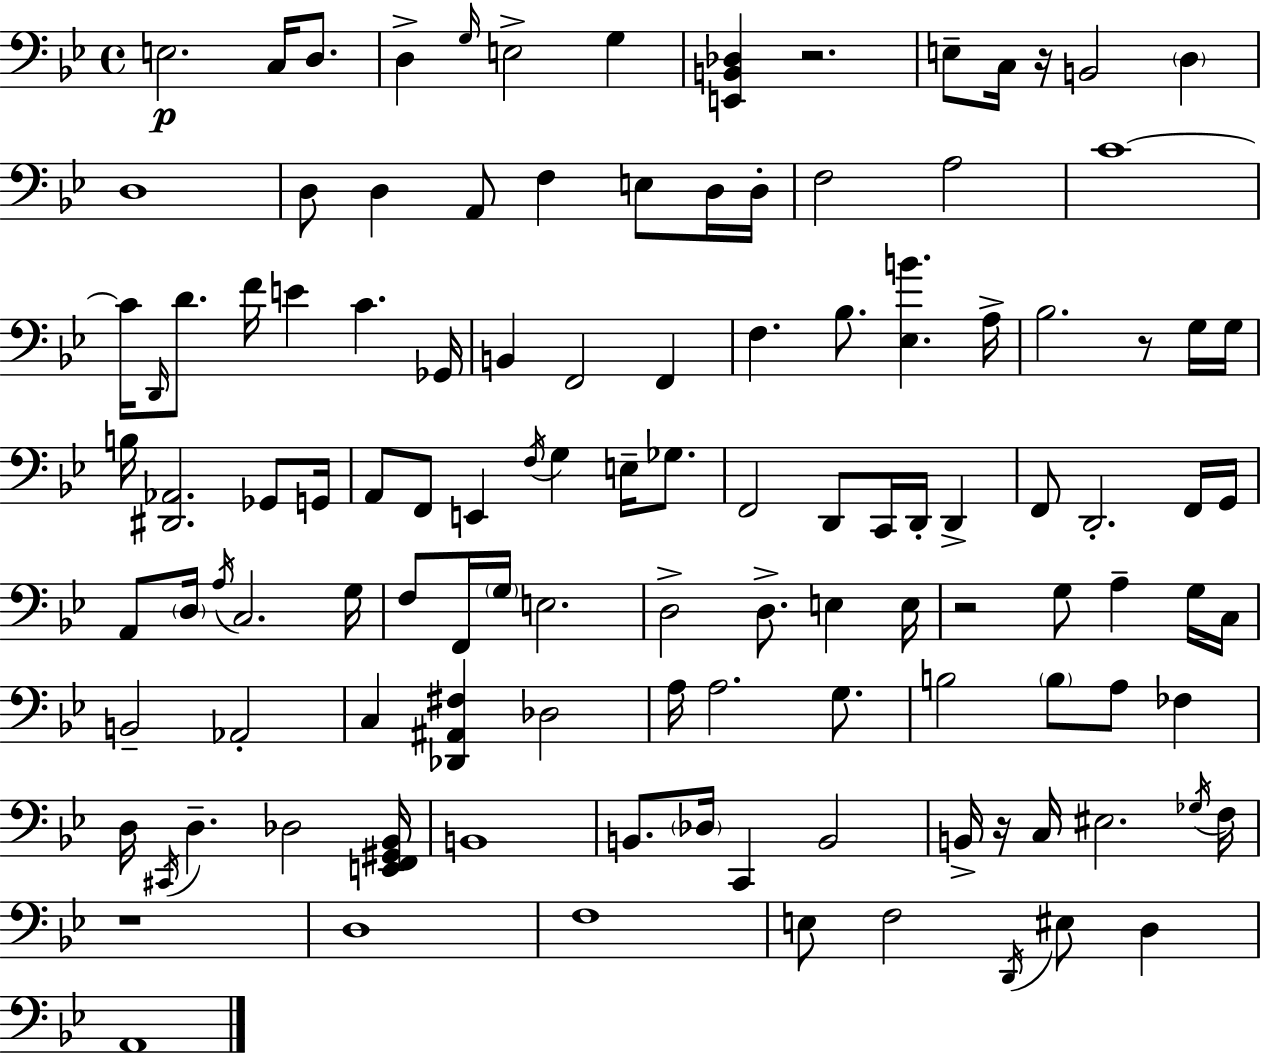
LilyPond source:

{
  \clef bass
  \time 4/4
  \defaultTimeSignature
  \key bes \major
  e2.\p c16 d8. | d4-> \grace { g16 } e2-> g4 | <e, b, des>4 r2. | e8-- c16 r16 b,2 \parenthesize d4 | \break d1 | d8 d4 a,8 f4 e8 d16 d16-. | f2 a2 | c'1~ | \break c'16 \grace { d,16 } d'8. f'16 e'4 c'4. ges,16 | b,4 f,2 f,4 | f4. bes8. <ees b'>4. a16-> | bes2. r8 g16 g16 | \break b16 <dis, aes,>2. ges,8 g,16 | a,8 f,8 e,4 \acciaccatura { f16 } g4 e16-- ges8. | f,2 d,8 c,16 d,16-. d,4-> | f,8 d,2.-. f,16 g,16 | \break a,8 \parenthesize d16 \acciaccatura { a16 } c2. g16 | f8 f,16 \parenthesize g16 e2. | d2-> d8.-> e4 e16 | r2 g8 a4-- g16 c16 | \break b,2-- aes,2-. | c4 <des, ais, fis>4 des2 | a16 a2. g8. | b2 \parenthesize b8 a8 fes4 | \break d16 \acciaccatura { cis,16 } d4.-- des2 <e, f, gis, bes,>16 | b,1 | b,8. \parenthesize des16 c,4 b,2 | b,16-> r16 c16 eis2. \acciaccatura { ges16 } f16 | \break r1 | d1 | f1 | e8 f2 \acciaccatura { d,16 } eis8 d4 | \break a,1 | \bar "|."
}